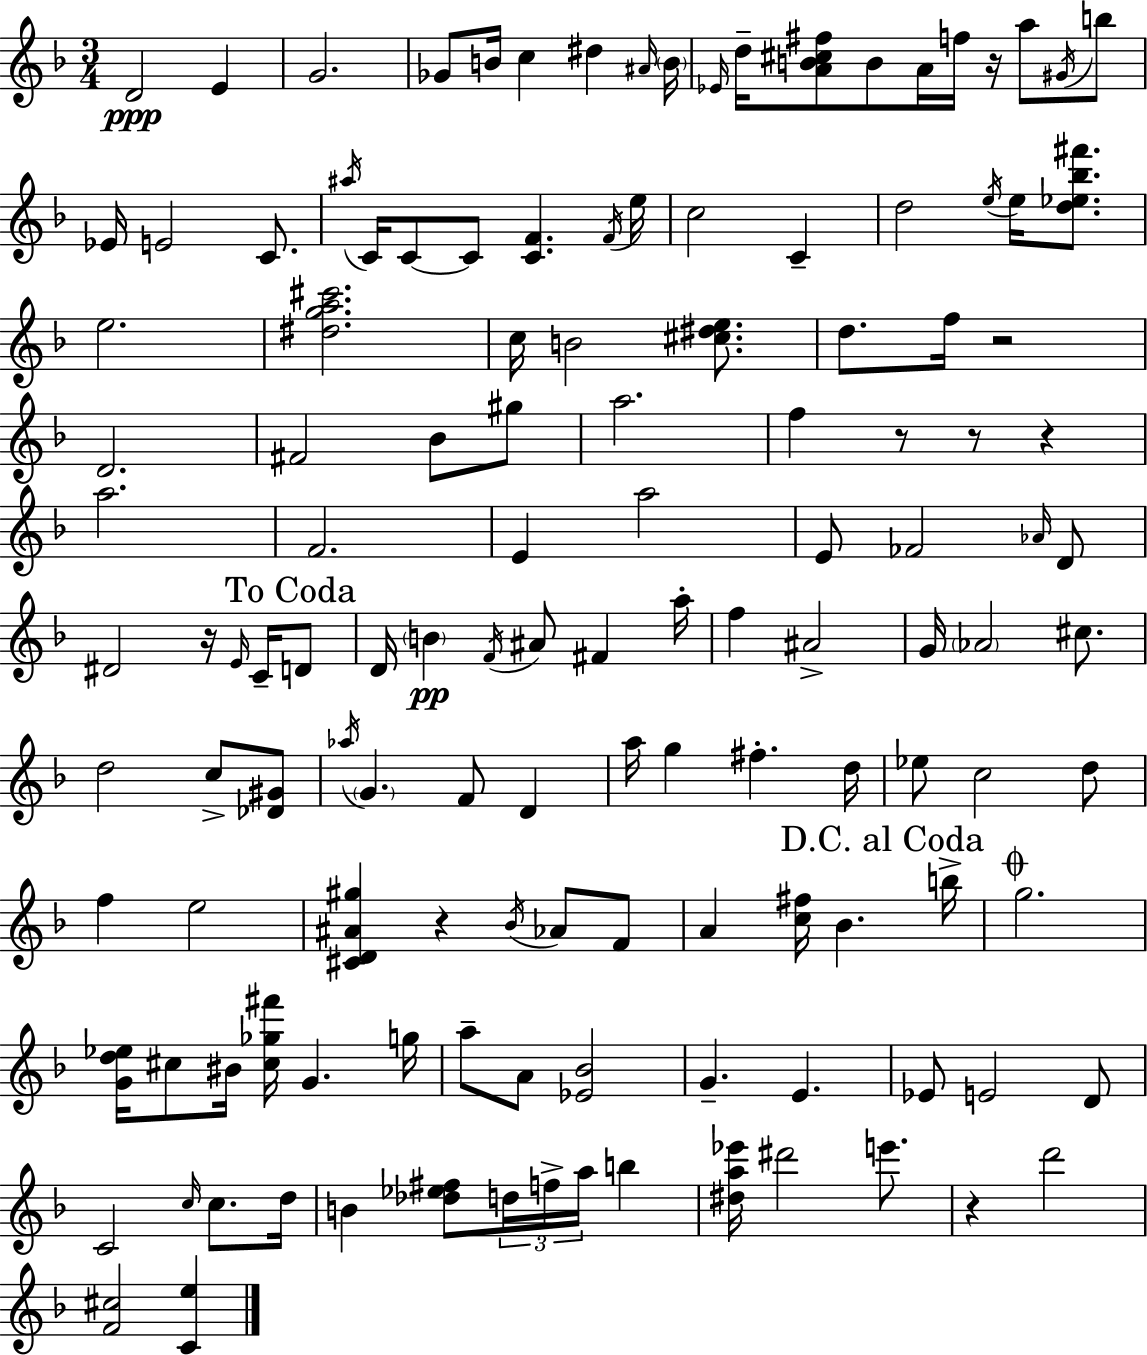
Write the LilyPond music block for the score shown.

{
  \clef treble
  \numericTimeSignature
  \time 3/4
  \key d \minor
  d'2\ppp e'4 | g'2. | ges'8 b'16 c''4 dis''4 \grace { ais'16 } \parenthesize b'16 | \grace { ees'16 } d''16-- <a' b' cis'' fis''>8 b'8 a'16 f''16 r16 a''8 \acciaccatura { gis'16 } b''8 | \break ees'16 e'2 c'8. | \acciaccatura { ais''16 } c'16 c'8~ c'8 <c' f'>4. \acciaccatura { f'16 } e''16 | c''2 c'4-- | d''2 \acciaccatura { e''16 } e''16 <d'' ees'' bes'' fis'''>8. | \break e''2. | <dis'' g'' a'' cis'''>2. | c''16 b'2 <cis'' dis'' e''>8. | d''8. f''16 r2 | \break d'2. | fis'2 bes'8 gis''8 | a''2. | f''4 r8 r8 r4 | \break a''2. | f'2. | e'4 a''2 | e'8 fes'2 \grace { aes'16 } d'8 | \break dis'2 r16 \grace { e'16 } c'16-- d'8 | \once \override Score.RehearsalMark.break-visibility = #begin-of-line-invisible \once \override Score.RehearsalMark.self-alignment-X = #RIGHT \mark "To Coda" d'16 \parenthesize b'4\pp \acciaccatura { f'16 } ais'8 fis'4 a''16-. | f''4 ais'2-> | g'16 \parenthesize aes'2 cis''8. | \break d''2 c''8-> <des' gis'>8 | \acciaccatura { aes''16 } \parenthesize g'4. f'8 d'4 | a''16 g''4 fis''4.-. d''16 | ees''8 c''2 d''8 | \break f''4 e''2 | <cis' d' ais' gis''>4 r4 \acciaccatura { bes'16 } aes'8 f'8 | a'4 <c'' fis''>16 bes'4. b''16-> | \once \override Score.RehearsalMark.break-visibility = #begin-of-line-invisible \once \override Score.RehearsalMark.self-alignment-X = #RIGHT \mark "D.C. al Coda" <>^\markup { \musicglyph "scripts.coda" } g''2. | \break <g' d'' ees''>16 cis''8 bis'16 <cis'' ges'' fis'''>16 g'4. g''16 | a''8-- a'8 <ees' bes'>2 | g'4.-- e'4. | ees'8 e'2 d'8 | \break c'2 \grace { c''16 } c''8. d''16 | b'4 <des'' ees'' fis''>8 \tuplet 3/2 { d''16 f''16-> a''16 } b''4 | <dis'' a'' ees'''>16 dis'''2 e'''8. | r4 d'''2 | \break <f' cis''>2 <c' e''>4 | \bar "|."
}